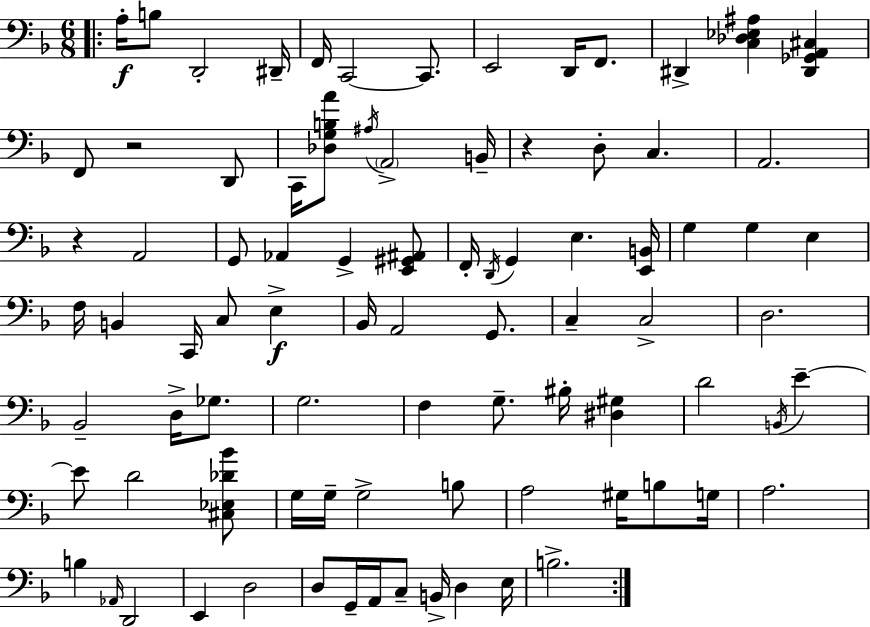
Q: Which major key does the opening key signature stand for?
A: F major